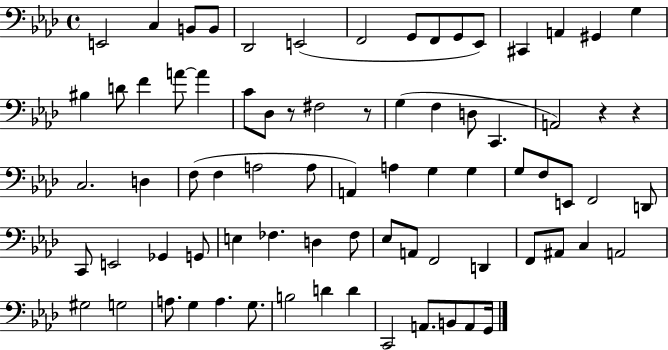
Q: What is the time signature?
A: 4/4